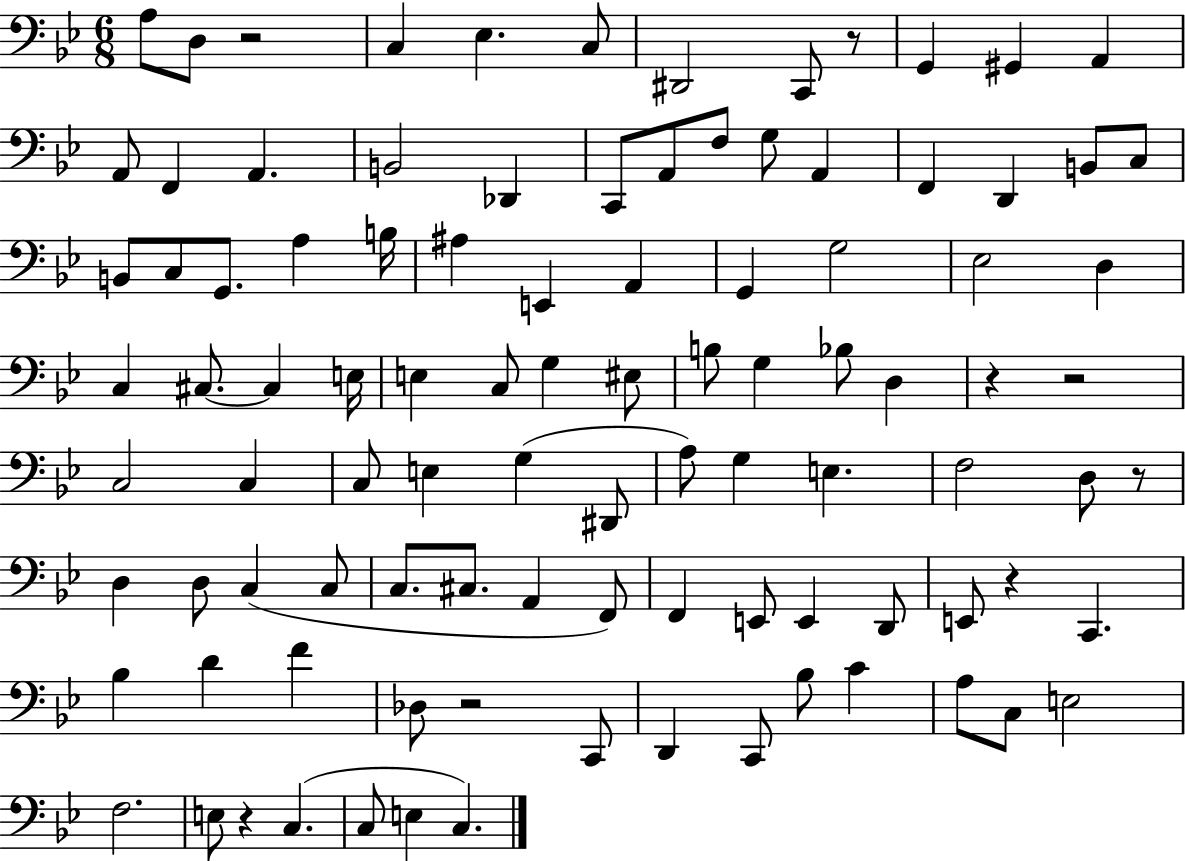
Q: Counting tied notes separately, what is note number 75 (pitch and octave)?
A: D4